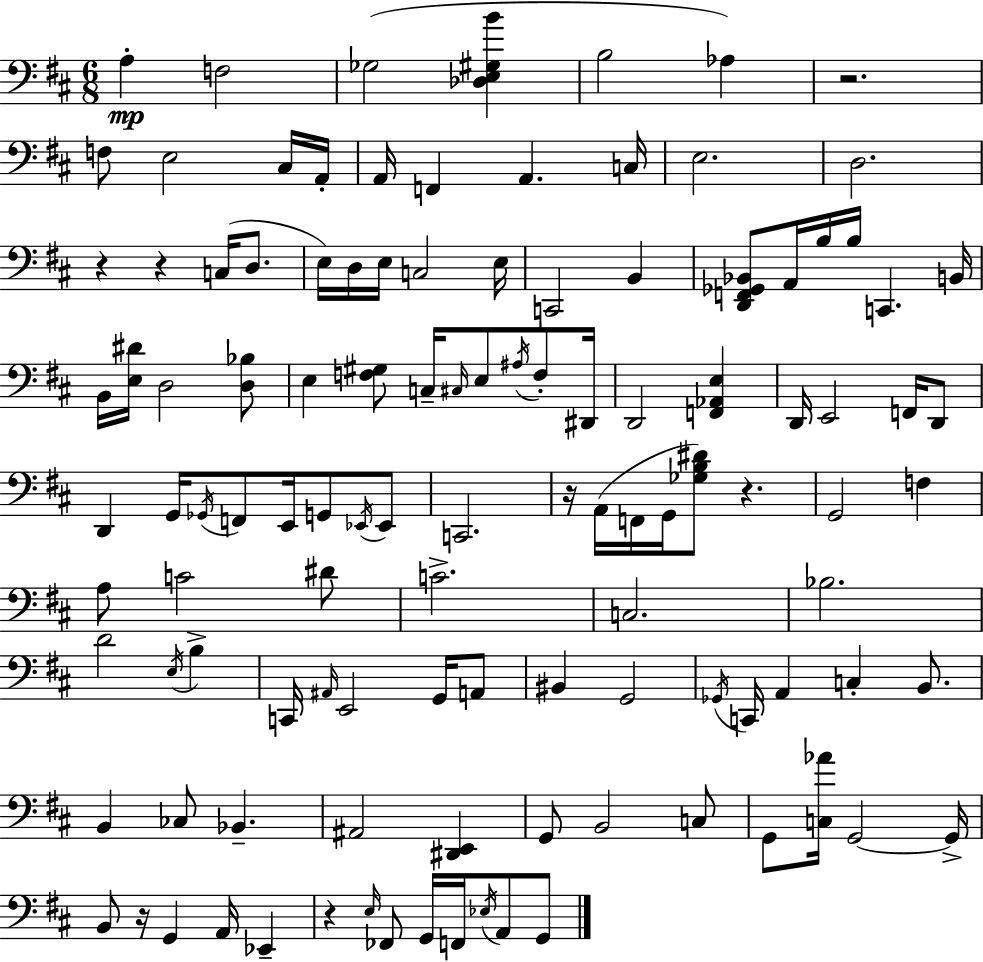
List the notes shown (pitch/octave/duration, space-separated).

A3/q F3/h Gb3/h [Db3,E3,G#3,B4]/q B3/h Ab3/q R/h. F3/e E3/h C#3/s A2/s A2/s F2/q A2/q. C3/s E3/h. D3/h. R/q R/q C3/s D3/e. E3/s D3/s E3/s C3/h E3/s C2/h B2/q [D2,F2,Gb2,Bb2]/e A2/s B3/s B3/s C2/q. B2/s B2/s [E3,D#4]/s D3/h [D3,Bb3]/e E3/q [F3,G#3]/e C3/s {C#3/s} E3/e {A#3/s} F3/e D#2/s D2/h [F2,Ab2,E3]/q D2/s E2/h F2/s D2/e D2/q G2/s {Gb2/s} F2/e E2/s G2/e {Eb2/s} Eb2/e C2/h. R/s A2/s F2/s G2/s [Gb3,B3,D#4]/e R/q. G2/h F3/q A3/e C4/h D#4/e C4/h. C3/h. Bb3/h. D4/h {E3/s} B3/q C2/s {A#2/s} E2/h G2/s A2/e B#2/q G2/h {Gb2/s} C2/s A2/q C3/q B2/e. B2/q Cb3/e Bb2/q. A#2/h [D#2,E2]/q G2/e B2/h C3/e G2/e [C3,Ab4]/s G2/h G2/s B2/e R/s G2/q A2/s Eb2/q R/q {E3/s} Fb2/e G2/s F2/s {Eb3/s} A2/e G2/e